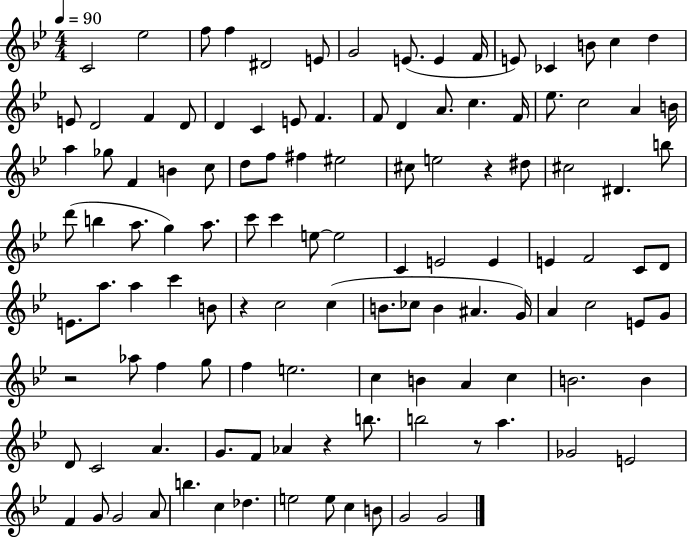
{
  \clef treble
  \numericTimeSignature
  \time 4/4
  \key bes \major
  \tempo 4 = 90
  c'2 ees''2 | f''8 f''4 dis'2 e'8 | g'2 e'8.( e'4 f'16 | e'8) ces'4 b'8 c''4 d''4 | \break e'8 d'2 f'4 d'8 | d'4 c'4 e'8 f'4. | f'8 d'4 a'8. c''4. f'16 | ees''8. c''2 a'4 b'16 | \break a''4 ges''8 f'4 b'4 c''8 | d''8 f''8 fis''4 eis''2 | cis''8 e''2 r4 dis''8 | cis''2 dis'4. b''8 | \break d'''8( b''4 a''8. g''4) a''8. | c'''8 c'''4 e''8~ e''2 | c'4 e'2 e'4 | e'4 f'2 c'8 d'8 | \break e'8. a''8. a''4 c'''4 b'8 | r4 c''2 c''4( | b'8. ces''8 b'4 ais'4. g'16) | a'4 c''2 e'8 g'8 | \break r2 aes''8 f''4 g''8 | f''4 e''2. | c''4 b'4 a'4 c''4 | b'2. b'4 | \break d'8 c'2 a'4. | g'8. f'8 aes'4 r4 b''8. | b''2 r8 a''4. | ges'2 e'2 | \break f'4 g'8 g'2 a'8 | b''4. c''4 des''4. | e''2 e''8 c''4 b'8 | g'2 g'2 | \break \bar "|."
}